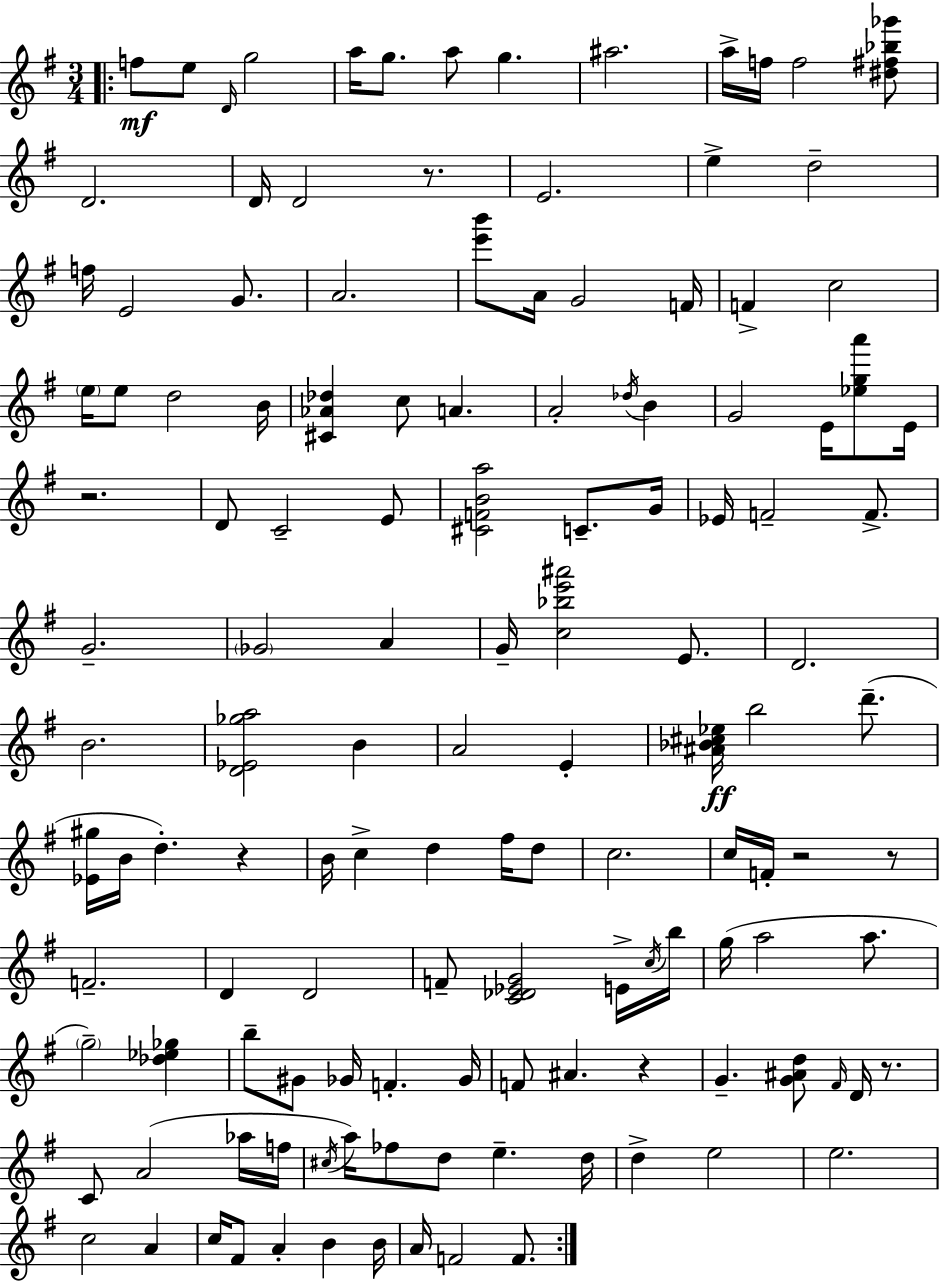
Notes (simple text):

F5/e E5/e {D4/s} G5/h A5/s G5/e. A5/e G5/q. A#5/h. A5/s F5/s F5/h [D#5,F#5,Bb5,Gb6]/e D4/h. D4/s D4/h R/e. E4/h. E5/q D5/h F5/s E4/h G4/e. A4/h. [E6,B6]/e A4/s G4/h F4/s F4/q C5/h E5/s E5/e D5/h B4/s [C#4,Ab4,Db5]/q C5/e A4/q. A4/h {Db5/s} B4/q G4/h E4/s [Eb5,G5,A6]/e E4/s R/h. D4/e C4/h E4/e [C#4,F4,B4,A5]/h C4/e. G4/s Eb4/s F4/h F4/e. G4/h. Gb4/h A4/q G4/s [C5,Bb5,E6,A#6]/h E4/e. D4/h. B4/h. [D4,Eb4,Gb5,A5]/h B4/q A4/h E4/q [A#4,Bb4,C#5,Eb5]/s B5/h D6/e. [Eb4,G#5]/s B4/s D5/q. R/q B4/s C5/q D5/q F#5/s D5/e C5/h. C5/s F4/s R/h R/e F4/h. D4/q D4/h F4/e [C4,Db4,Eb4,G4]/h E4/s {C5/s} B5/s G5/s A5/h A5/e. G5/h [Db5,Eb5,Gb5]/q B5/e G#4/e Gb4/s F4/q. Gb4/s F4/e A#4/q. R/q G4/q. [G4,A#4,D5]/e {F#4/s} D4/s R/e. C4/e A4/h Ab5/s F5/s {C#5/s} A5/s Fb5/e D5/e E5/q. D5/s D5/q E5/h E5/h. C5/h A4/q C5/s F#4/e A4/q B4/q B4/s A4/s F4/h F4/e.